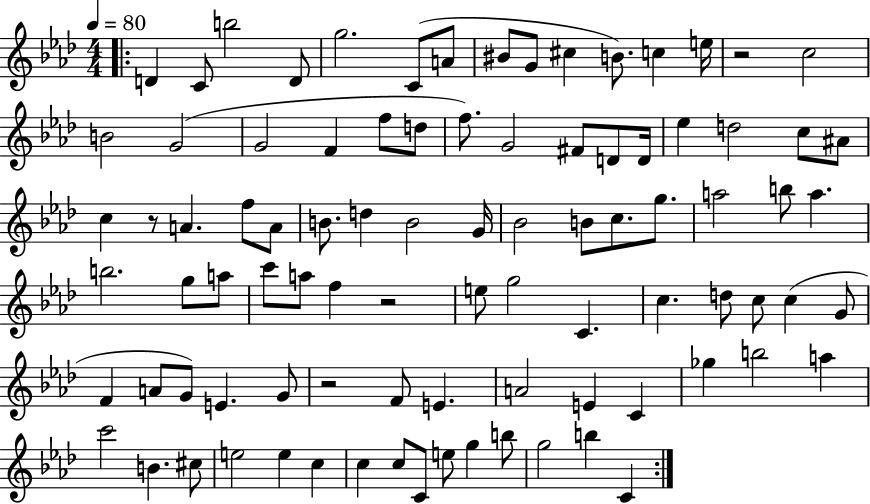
X:1
T:
M:4/4
L:1/8
Q:1/4=80
K:Ab
|: =D2 C =b4 =D | g6 (C =A | ^B G ^c2 =B3/2) =c2 =e/2 | z4 c4 |
=B4 (G4 | G4 F2 f =d | f3/2) G4 ^F =D =D/2 | e2 =d4 c ^A |
c2 z =A3 f =A | =B3/2 =d2 =B4 G/2 | B4 =B c3/2 g3/2 | =a4 =b =a3 |
=b6 g =a | c' =a f2 z4 | =e g4 C3 | c3 =d c (c2 G |
F2 =A G) =E3 G | z4 F =E3 | =A4 =E2 C2 | _g2 =b4 =a2 |
c'4 =B3 ^c | =e4 =e2 c2 | c2 c C =e g2 =b | g4 =b2 C2 :|